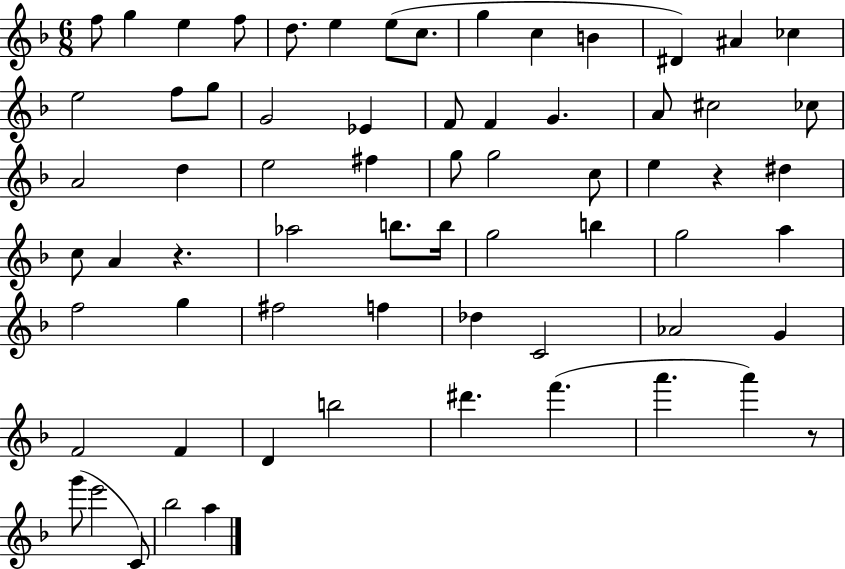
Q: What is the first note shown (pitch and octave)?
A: F5